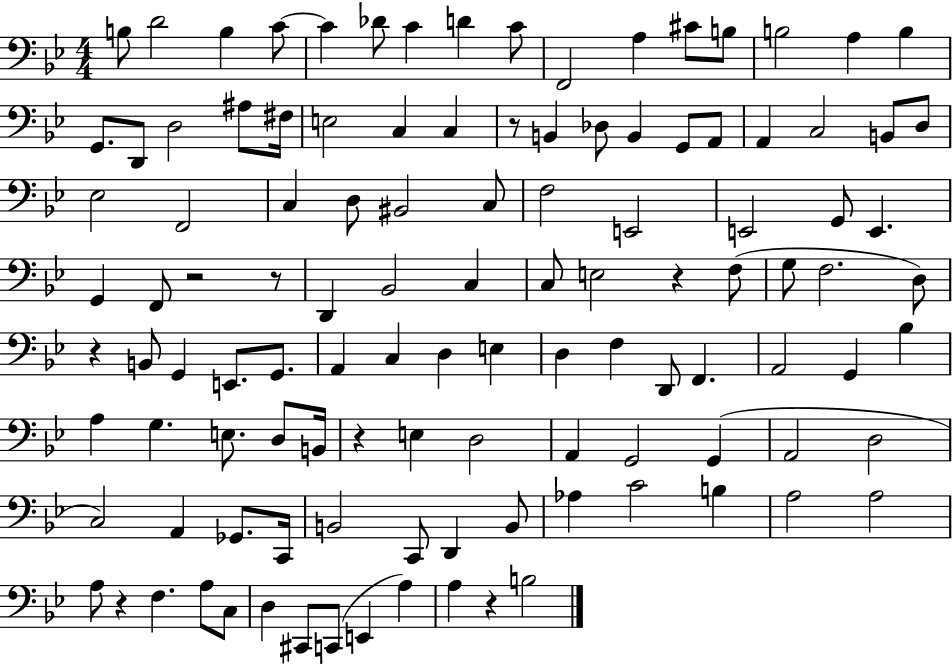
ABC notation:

X:1
T:
M:4/4
L:1/8
K:Bb clef=bass
=B, D4 =B,2 C- | C2 _D C2 =D2 C | F,,4 A,2 ^C =B, | =B,4 A,2 =B,2 |
G,,3/2 D,, D,4 ^A, ^F,/2 | =E,4 C,2 C,2 | z =B,,2 _D, =B,,2 G,, A,, | A,,2 C,4 =B,, D, |
E,4 F,,4 | C,2 D, ^B,,4 C, | F,4 =E,,4 | =E,,4 G,, =E,,3 |
G,,2 F,, z4 z | D,,2 B,,4 C,2 | C, =E,4 z2 (F, | G, F,6 D,) |
z2 =B,, G,,2 =E,,3/2 G,,3/2 | A,,2 C,2 D,2 =E,2 | D,2 F,2 D,, F,,3 | A,,4 G,,2 B,2 |
A,2 G,3 =E,3/2 D, =B,,/2 | z2 =E,2 D,4 | A,,2 G,,4 (G,,2 | A,,4 D,4 |
C,4) A,,2 _G,,3/2 C,,/2 | =B,,4 C,, D,,2 =B,, | _A,2 C4 =B,2 | A,4 A,4 |
A, z2 F,3 A, C, | D,2 ^C,, (=C,, =E,,2 A,2) | A,2 z2 =B,4 |]